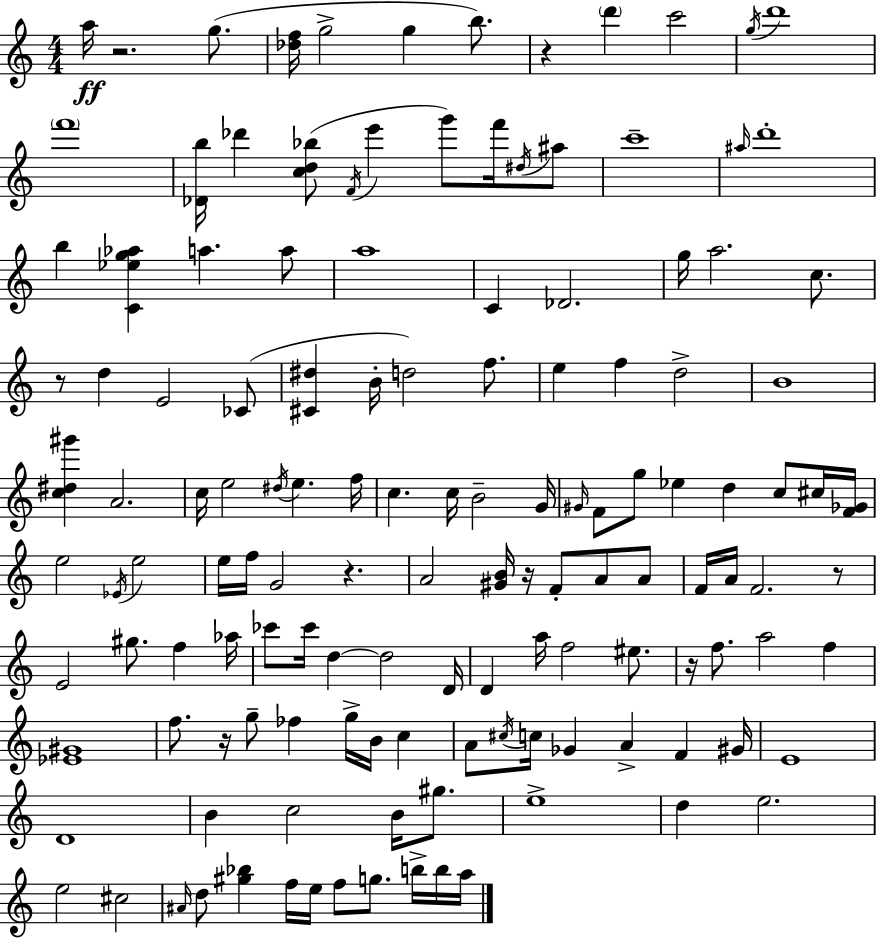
A5/s R/h. G5/e. [Db5,F5]/s G5/h G5/q B5/e. R/q D6/q C6/h {G5/s} D6/w F6/w [Db4,B5]/s Db6/q [C5,D5,Bb5]/e {F4/s} E6/q G6/e F6/s {D#5/s} A#5/e C6/w {A#5/s} D6/w B5/q [C4,Eb5,G5,Ab5]/q A5/q. A5/e A5/w C4/q Db4/h. G5/s A5/h. C5/e. R/e D5/q E4/h Cb4/e [C#4,D#5]/q B4/s D5/h F5/e. E5/q F5/q D5/h B4/w [C5,D#5,G#6]/q A4/h. C5/s E5/h {D#5/s} E5/q. F5/s C5/q. C5/s B4/h G4/s {G#4/s} F4/e G5/e Eb5/q D5/q C5/e C#5/s [F4,Gb4]/s E5/h {Eb4/s} E5/h E5/s F5/s G4/h R/q. A4/h [G#4,B4]/s R/s F4/e A4/e A4/e F4/s A4/s F4/h. R/e E4/h G#5/e. F5/q Ab5/s Cb6/e Cb6/s D5/q D5/h D4/s D4/q A5/s F5/h E#5/e. R/s F5/e. A5/h F5/q [Eb4,G#4]/w F5/e. R/s G5/e Fb5/q G5/s B4/s C5/q A4/e {C#5/s} C5/s Gb4/q A4/q F4/q G#4/s E4/w D4/w B4/q C5/h B4/s G#5/e. E5/w D5/q E5/h. E5/h C#5/h {A#4/s} D5/e [G#5,Bb5]/q F5/s E5/s F5/e G5/e. B5/s B5/s A5/s